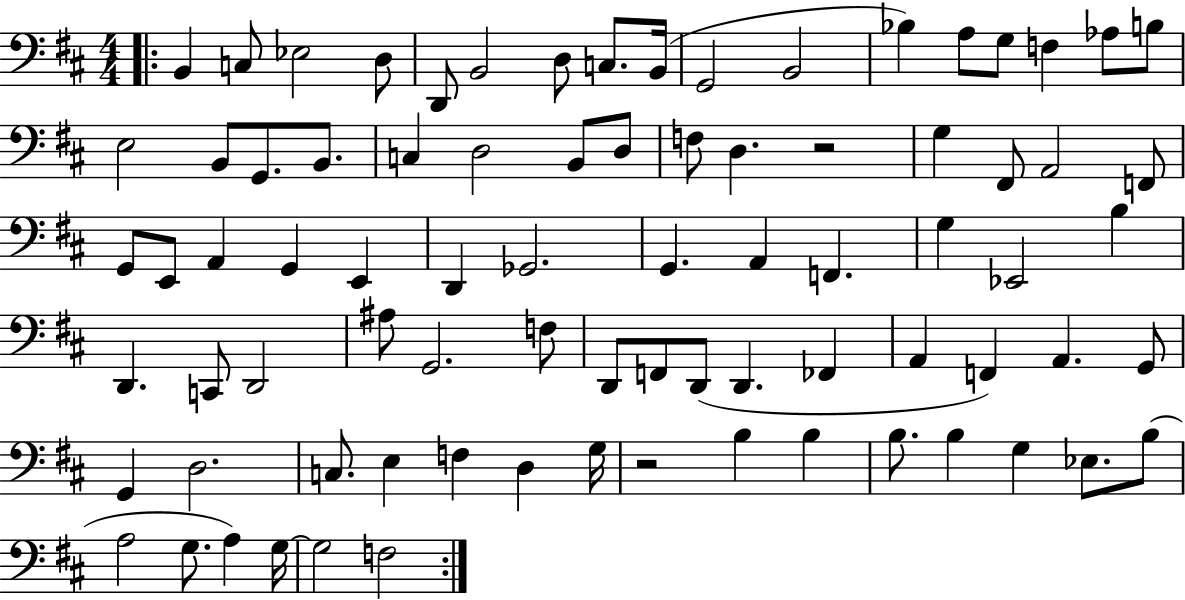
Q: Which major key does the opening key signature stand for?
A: D major